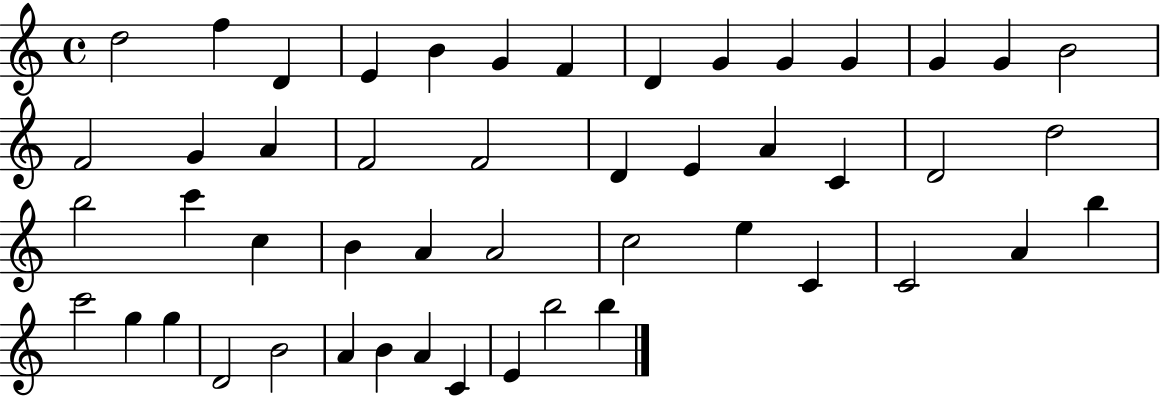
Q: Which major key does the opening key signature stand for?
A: C major